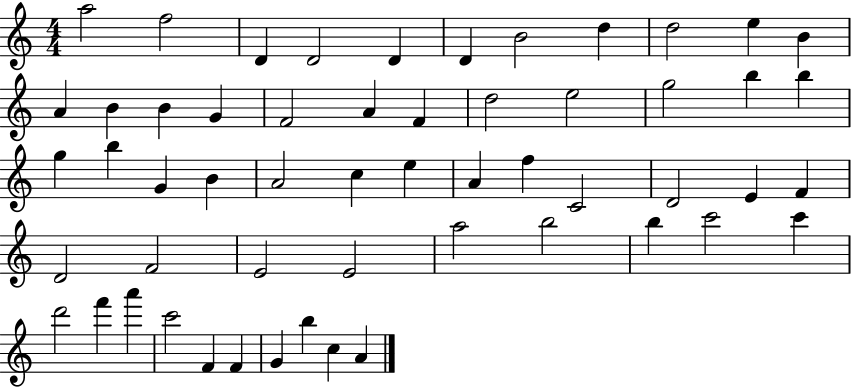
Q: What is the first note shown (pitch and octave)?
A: A5